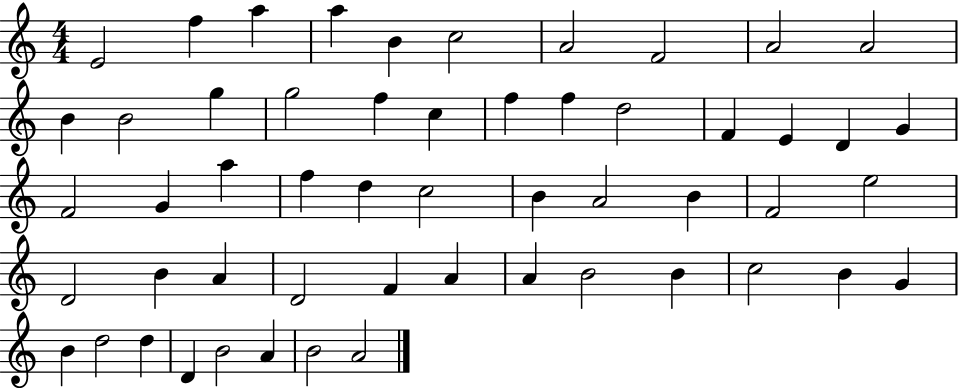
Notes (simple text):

E4/h F5/q A5/q A5/q B4/q C5/h A4/h F4/h A4/h A4/h B4/q B4/h G5/q G5/h F5/q C5/q F5/q F5/q D5/h F4/q E4/q D4/q G4/q F4/h G4/q A5/q F5/q D5/q C5/h B4/q A4/h B4/q F4/h E5/h D4/h B4/q A4/q D4/h F4/q A4/q A4/q B4/h B4/q C5/h B4/q G4/q B4/q D5/h D5/q D4/q B4/h A4/q B4/h A4/h